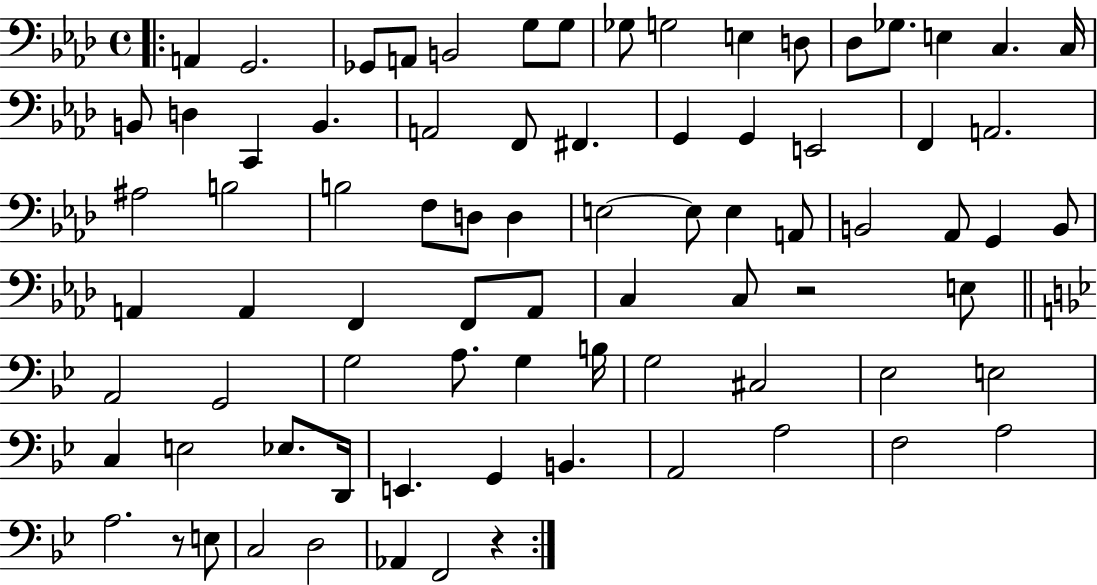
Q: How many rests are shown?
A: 3